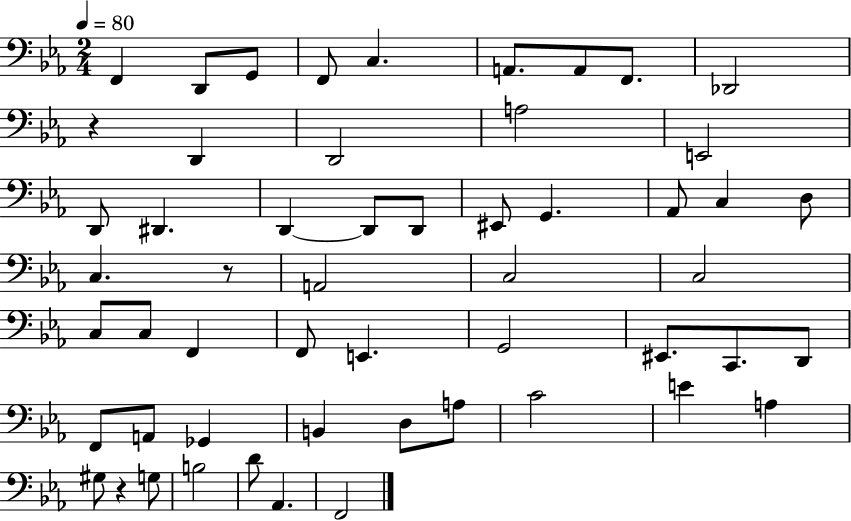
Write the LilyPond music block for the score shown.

{
  \clef bass
  \numericTimeSignature
  \time 2/4
  \key ees \major
  \tempo 4 = 80
  f,4 d,8 g,8 | f,8 c4. | a,8. a,8 f,8. | des,2 | \break r4 d,4 | d,2 | a2 | e,2 | \break d,8 dis,4. | d,4~ d,8 d,8 | eis,8 g,4. | aes,8 c4 d8 | \break c4. r8 | a,2 | c2 | c2 | \break c8 c8 f,4 | f,8 e,4. | g,2 | eis,8. c,8. d,8 | \break f,8 a,8 ges,4 | b,4 d8 a8 | c'2 | e'4 a4 | \break gis8 r4 g8 | b2 | d'8 aes,4. | f,2 | \break \bar "|."
}